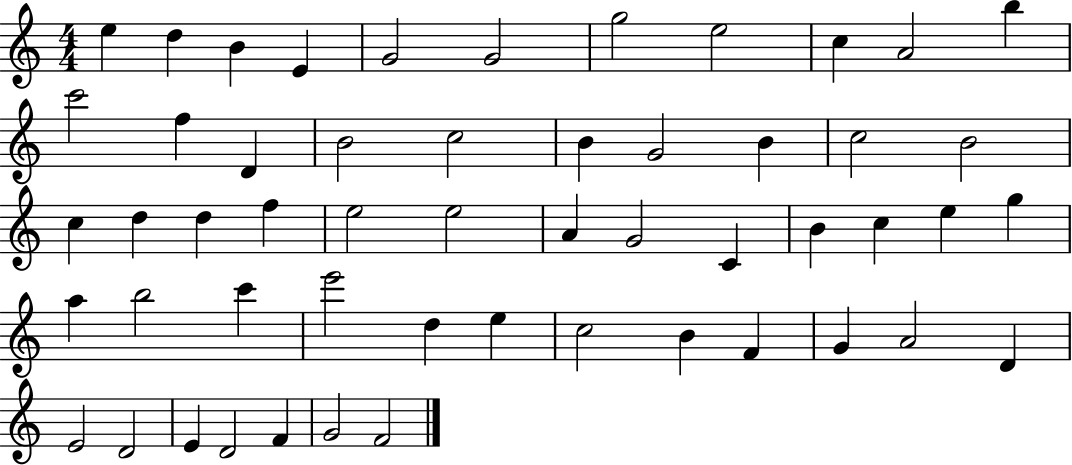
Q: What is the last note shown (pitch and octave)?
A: F4